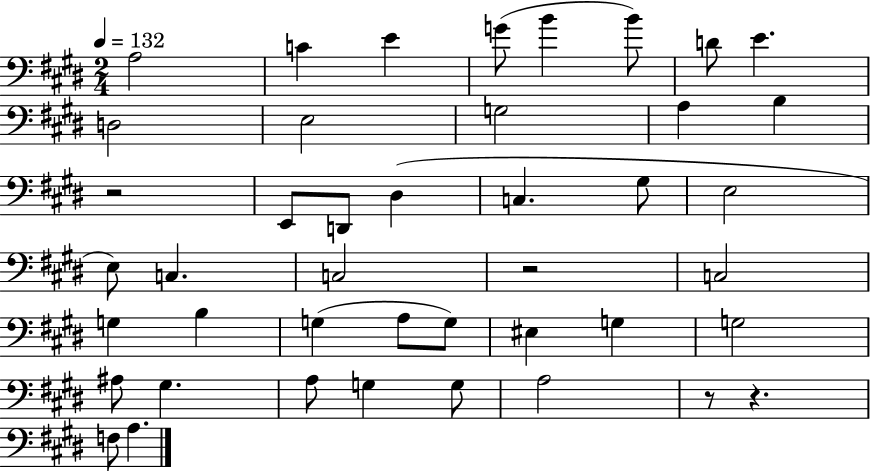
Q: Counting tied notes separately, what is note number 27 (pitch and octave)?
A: A3